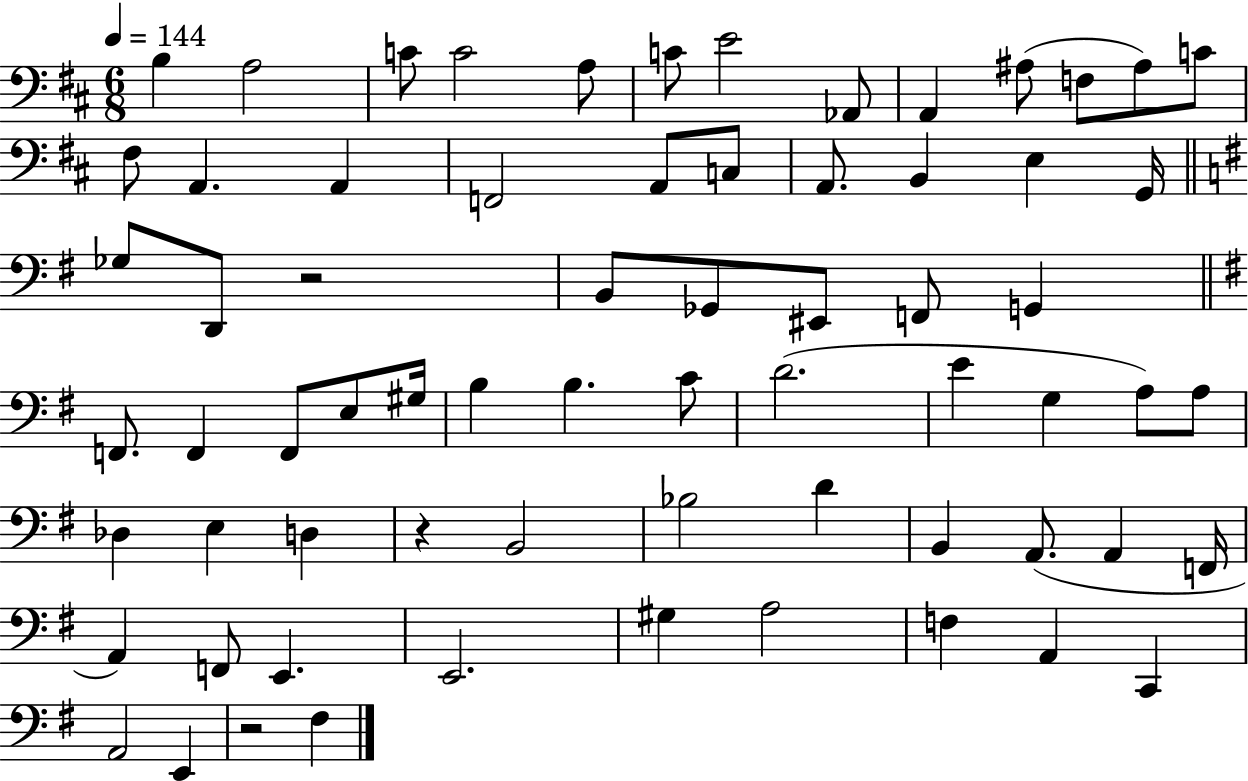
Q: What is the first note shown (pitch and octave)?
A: B3